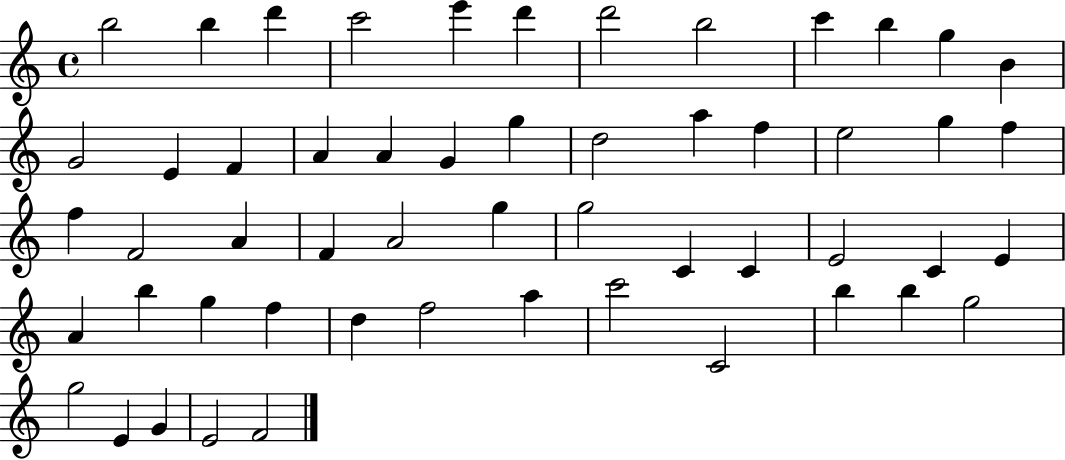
B5/h B5/q D6/q C6/h E6/q D6/q D6/h B5/h C6/q B5/q G5/q B4/q G4/h E4/q F4/q A4/q A4/q G4/q G5/q D5/h A5/q F5/q E5/h G5/q F5/q F5/q F4/h A4/q F4/q A4/h G5/q G5/h C4/q C4/q E4/h C4/q E4/q A4/q B5/q G5/q F5/q D5/q F5/h A5/q C6/h C4/h B5/q B5/q G5/h G5/h E4/q G4/q E4/h F4/h